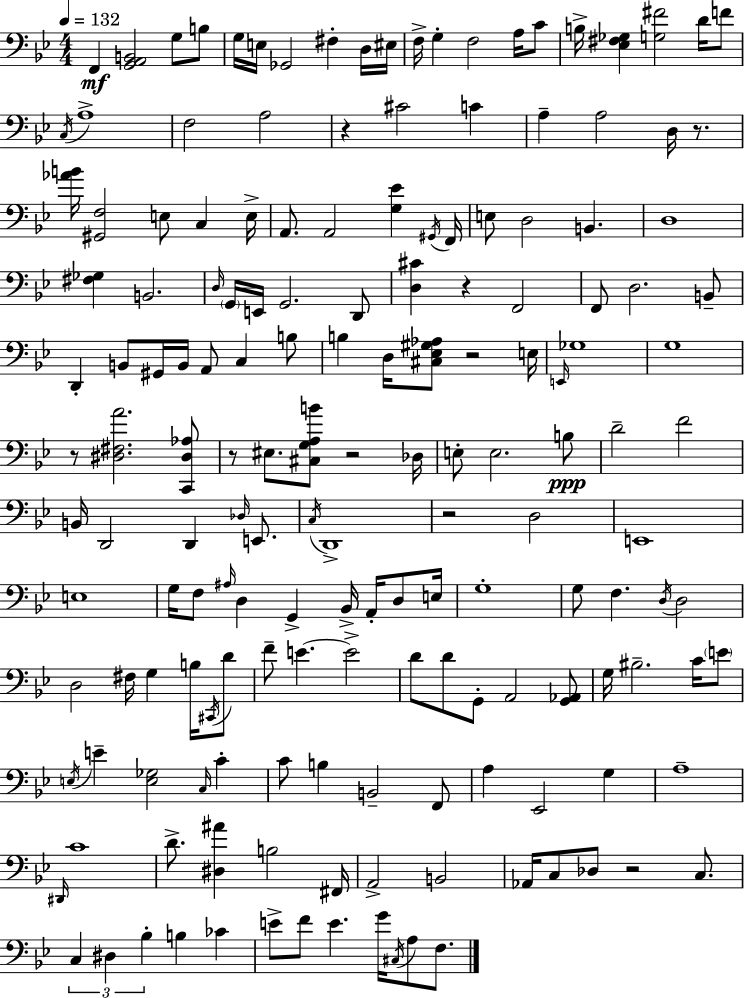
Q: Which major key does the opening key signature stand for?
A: Bb major